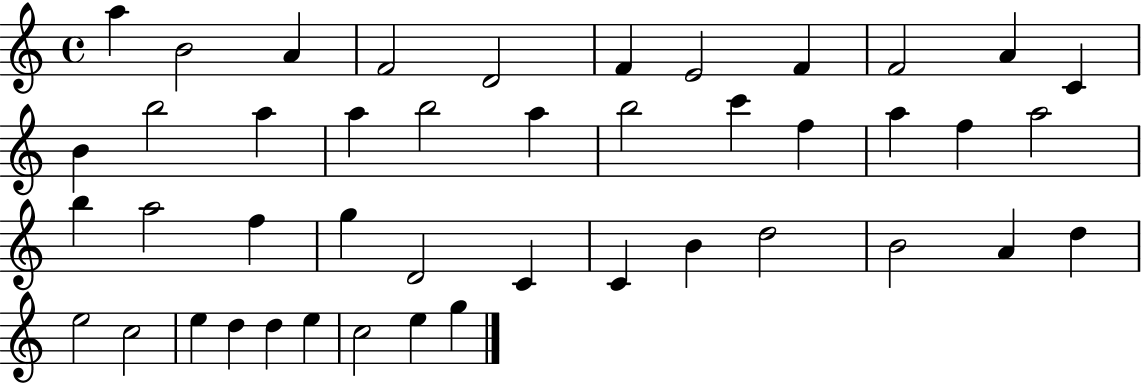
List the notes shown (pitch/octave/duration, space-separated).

A5/q B4/h A4/q F4/h D4/h F4/q E4/h F4/q F4/h A4/q C4/q B4/q B5/h A5/q A5/q B5/h A5/q B5/h C6/q F5/q A5/q F5/q A5/h B5/q A5/h F5/q G5/q D4/h C4/q C4/q B4/q D5/h B4/h A4/q D5/q E5/h C5/h E5/q D5/q D5/q E5/q C5/h E5/q G5/q